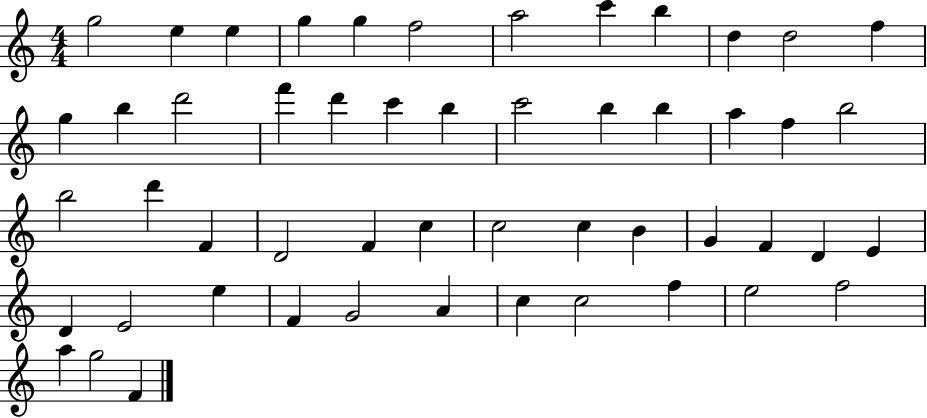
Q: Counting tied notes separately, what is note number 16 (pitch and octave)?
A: F6